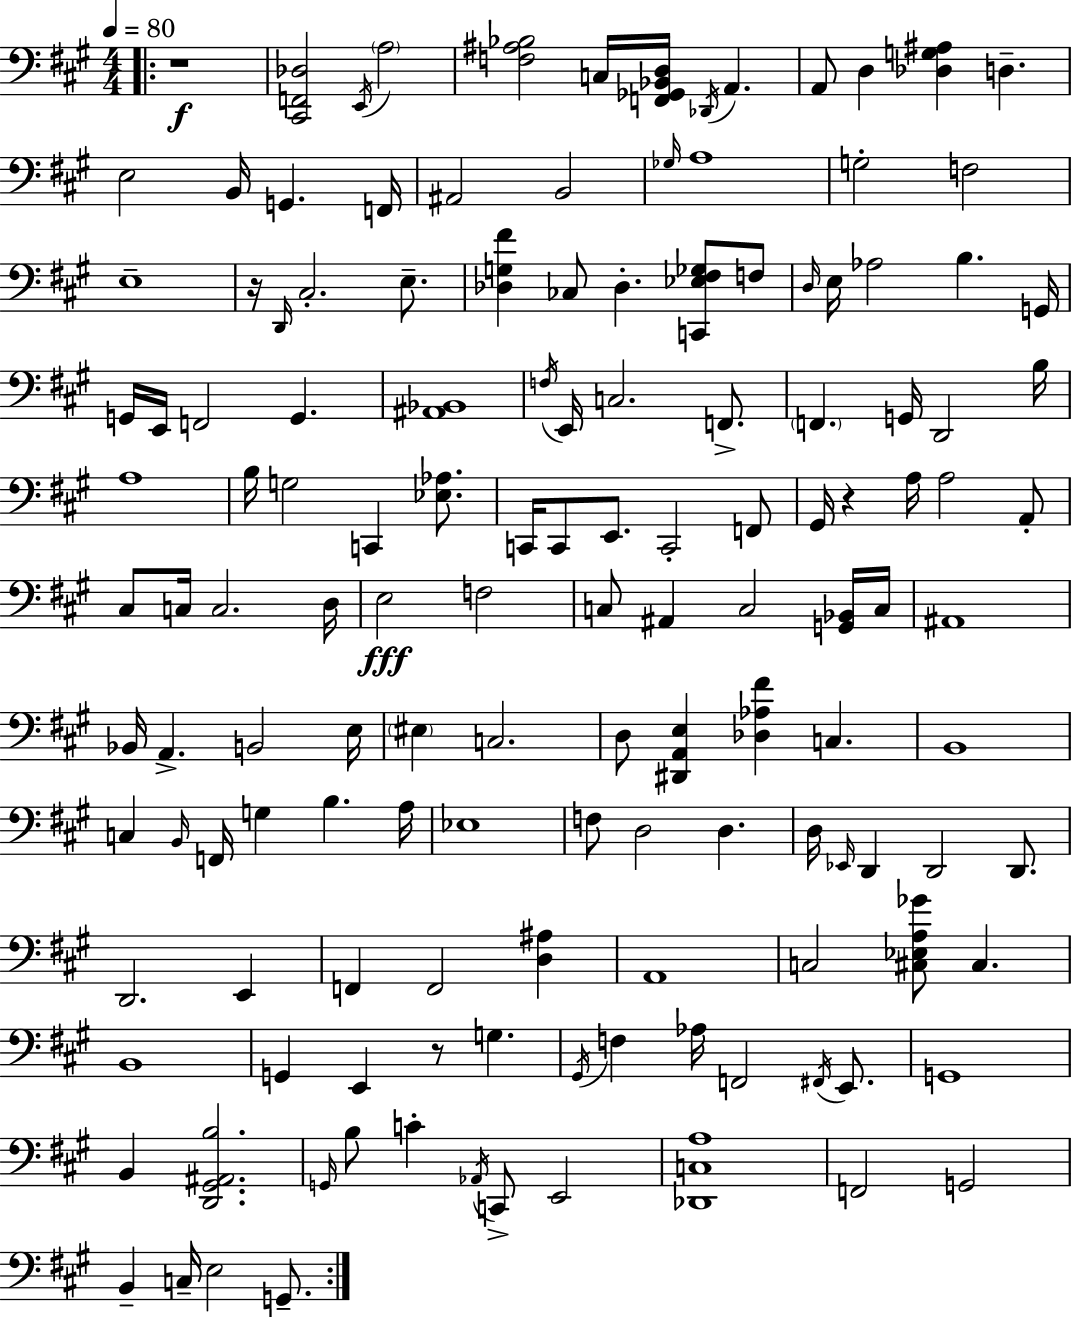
R/w [C#2,F2,Db3]/h {E2/s} A3/h [F3,A#3,Bb3]/h C3/s [F2,Gb2,Bb2,D3]/s {Db2/s} A2/q. A2/e D3/q [Db3,G3,A#3]/q D3/q. E3/h B2/s G2/q. F2/s A#2/h B2/h {Gb3/s} A3/w G3/h F3/h E3/w R/s {D2/s} C#3/h. E3/e. [Db3,G3,F#4]/q Cb3/e Db3/q. [C2,Eb3,F#3,Gb3]/e F3/e {D3/s} E3/s Ab3/h B3/q. G2/s G2/s E2/s F2/h G2/q. [A#2,Bb2]/w {F3/s} E2/s C3/h. F2/e. F2/q. G2/s D2/h B3/s A3/w B3/s G3/h C2/q [Eb3,Ab3]/e. C2/s C2/e E2/e. C2/h F2/e G#2/s R/q A3/s A3/h A2/e C#3/e C3/s C3/h. D3/s E3/h F3/h C3/e A#2/q C3/h [G2,Bb2]/s C3/s A#2/w Bb2/s A2/q. B2/h E3/s E#3/q C3/h. D3/e [D#2,A2,E3]/q [Db3,Ab3,F#4]/q C3/q. B2/w C3/q {B2/s} F2/s G3/q B3/q. A3/s Eb3/w F3/e D3/h D3/q. D3/s {Eb2/s} D2/q D2/h D2/e. D2/h. E2/q F2/q F2/h [D3,A#3]/q A2/w C3/h [C#3,Eb3,A3,Gb4]/e C#3/q. B2/w G2/q E2/q R/e G3/q. {G#2/s} F3/q Ab3/s F2/h {F#2/s} E2/e. G2/w B2/q [D2,G#2,A#2,B3]/h. {G2/s} B3/e C4/q {Ab2/s} C2/e E2/h [Db2,C3,A3]/w F2/h G2/h B2/q C3/s E3/h G2/e.